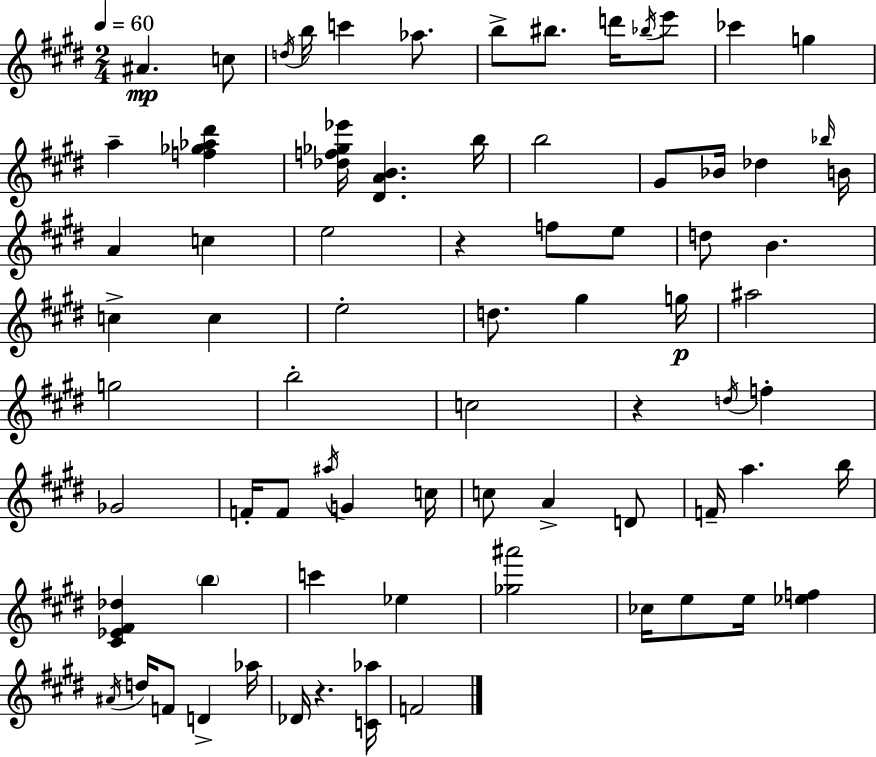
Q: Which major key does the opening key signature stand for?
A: E major